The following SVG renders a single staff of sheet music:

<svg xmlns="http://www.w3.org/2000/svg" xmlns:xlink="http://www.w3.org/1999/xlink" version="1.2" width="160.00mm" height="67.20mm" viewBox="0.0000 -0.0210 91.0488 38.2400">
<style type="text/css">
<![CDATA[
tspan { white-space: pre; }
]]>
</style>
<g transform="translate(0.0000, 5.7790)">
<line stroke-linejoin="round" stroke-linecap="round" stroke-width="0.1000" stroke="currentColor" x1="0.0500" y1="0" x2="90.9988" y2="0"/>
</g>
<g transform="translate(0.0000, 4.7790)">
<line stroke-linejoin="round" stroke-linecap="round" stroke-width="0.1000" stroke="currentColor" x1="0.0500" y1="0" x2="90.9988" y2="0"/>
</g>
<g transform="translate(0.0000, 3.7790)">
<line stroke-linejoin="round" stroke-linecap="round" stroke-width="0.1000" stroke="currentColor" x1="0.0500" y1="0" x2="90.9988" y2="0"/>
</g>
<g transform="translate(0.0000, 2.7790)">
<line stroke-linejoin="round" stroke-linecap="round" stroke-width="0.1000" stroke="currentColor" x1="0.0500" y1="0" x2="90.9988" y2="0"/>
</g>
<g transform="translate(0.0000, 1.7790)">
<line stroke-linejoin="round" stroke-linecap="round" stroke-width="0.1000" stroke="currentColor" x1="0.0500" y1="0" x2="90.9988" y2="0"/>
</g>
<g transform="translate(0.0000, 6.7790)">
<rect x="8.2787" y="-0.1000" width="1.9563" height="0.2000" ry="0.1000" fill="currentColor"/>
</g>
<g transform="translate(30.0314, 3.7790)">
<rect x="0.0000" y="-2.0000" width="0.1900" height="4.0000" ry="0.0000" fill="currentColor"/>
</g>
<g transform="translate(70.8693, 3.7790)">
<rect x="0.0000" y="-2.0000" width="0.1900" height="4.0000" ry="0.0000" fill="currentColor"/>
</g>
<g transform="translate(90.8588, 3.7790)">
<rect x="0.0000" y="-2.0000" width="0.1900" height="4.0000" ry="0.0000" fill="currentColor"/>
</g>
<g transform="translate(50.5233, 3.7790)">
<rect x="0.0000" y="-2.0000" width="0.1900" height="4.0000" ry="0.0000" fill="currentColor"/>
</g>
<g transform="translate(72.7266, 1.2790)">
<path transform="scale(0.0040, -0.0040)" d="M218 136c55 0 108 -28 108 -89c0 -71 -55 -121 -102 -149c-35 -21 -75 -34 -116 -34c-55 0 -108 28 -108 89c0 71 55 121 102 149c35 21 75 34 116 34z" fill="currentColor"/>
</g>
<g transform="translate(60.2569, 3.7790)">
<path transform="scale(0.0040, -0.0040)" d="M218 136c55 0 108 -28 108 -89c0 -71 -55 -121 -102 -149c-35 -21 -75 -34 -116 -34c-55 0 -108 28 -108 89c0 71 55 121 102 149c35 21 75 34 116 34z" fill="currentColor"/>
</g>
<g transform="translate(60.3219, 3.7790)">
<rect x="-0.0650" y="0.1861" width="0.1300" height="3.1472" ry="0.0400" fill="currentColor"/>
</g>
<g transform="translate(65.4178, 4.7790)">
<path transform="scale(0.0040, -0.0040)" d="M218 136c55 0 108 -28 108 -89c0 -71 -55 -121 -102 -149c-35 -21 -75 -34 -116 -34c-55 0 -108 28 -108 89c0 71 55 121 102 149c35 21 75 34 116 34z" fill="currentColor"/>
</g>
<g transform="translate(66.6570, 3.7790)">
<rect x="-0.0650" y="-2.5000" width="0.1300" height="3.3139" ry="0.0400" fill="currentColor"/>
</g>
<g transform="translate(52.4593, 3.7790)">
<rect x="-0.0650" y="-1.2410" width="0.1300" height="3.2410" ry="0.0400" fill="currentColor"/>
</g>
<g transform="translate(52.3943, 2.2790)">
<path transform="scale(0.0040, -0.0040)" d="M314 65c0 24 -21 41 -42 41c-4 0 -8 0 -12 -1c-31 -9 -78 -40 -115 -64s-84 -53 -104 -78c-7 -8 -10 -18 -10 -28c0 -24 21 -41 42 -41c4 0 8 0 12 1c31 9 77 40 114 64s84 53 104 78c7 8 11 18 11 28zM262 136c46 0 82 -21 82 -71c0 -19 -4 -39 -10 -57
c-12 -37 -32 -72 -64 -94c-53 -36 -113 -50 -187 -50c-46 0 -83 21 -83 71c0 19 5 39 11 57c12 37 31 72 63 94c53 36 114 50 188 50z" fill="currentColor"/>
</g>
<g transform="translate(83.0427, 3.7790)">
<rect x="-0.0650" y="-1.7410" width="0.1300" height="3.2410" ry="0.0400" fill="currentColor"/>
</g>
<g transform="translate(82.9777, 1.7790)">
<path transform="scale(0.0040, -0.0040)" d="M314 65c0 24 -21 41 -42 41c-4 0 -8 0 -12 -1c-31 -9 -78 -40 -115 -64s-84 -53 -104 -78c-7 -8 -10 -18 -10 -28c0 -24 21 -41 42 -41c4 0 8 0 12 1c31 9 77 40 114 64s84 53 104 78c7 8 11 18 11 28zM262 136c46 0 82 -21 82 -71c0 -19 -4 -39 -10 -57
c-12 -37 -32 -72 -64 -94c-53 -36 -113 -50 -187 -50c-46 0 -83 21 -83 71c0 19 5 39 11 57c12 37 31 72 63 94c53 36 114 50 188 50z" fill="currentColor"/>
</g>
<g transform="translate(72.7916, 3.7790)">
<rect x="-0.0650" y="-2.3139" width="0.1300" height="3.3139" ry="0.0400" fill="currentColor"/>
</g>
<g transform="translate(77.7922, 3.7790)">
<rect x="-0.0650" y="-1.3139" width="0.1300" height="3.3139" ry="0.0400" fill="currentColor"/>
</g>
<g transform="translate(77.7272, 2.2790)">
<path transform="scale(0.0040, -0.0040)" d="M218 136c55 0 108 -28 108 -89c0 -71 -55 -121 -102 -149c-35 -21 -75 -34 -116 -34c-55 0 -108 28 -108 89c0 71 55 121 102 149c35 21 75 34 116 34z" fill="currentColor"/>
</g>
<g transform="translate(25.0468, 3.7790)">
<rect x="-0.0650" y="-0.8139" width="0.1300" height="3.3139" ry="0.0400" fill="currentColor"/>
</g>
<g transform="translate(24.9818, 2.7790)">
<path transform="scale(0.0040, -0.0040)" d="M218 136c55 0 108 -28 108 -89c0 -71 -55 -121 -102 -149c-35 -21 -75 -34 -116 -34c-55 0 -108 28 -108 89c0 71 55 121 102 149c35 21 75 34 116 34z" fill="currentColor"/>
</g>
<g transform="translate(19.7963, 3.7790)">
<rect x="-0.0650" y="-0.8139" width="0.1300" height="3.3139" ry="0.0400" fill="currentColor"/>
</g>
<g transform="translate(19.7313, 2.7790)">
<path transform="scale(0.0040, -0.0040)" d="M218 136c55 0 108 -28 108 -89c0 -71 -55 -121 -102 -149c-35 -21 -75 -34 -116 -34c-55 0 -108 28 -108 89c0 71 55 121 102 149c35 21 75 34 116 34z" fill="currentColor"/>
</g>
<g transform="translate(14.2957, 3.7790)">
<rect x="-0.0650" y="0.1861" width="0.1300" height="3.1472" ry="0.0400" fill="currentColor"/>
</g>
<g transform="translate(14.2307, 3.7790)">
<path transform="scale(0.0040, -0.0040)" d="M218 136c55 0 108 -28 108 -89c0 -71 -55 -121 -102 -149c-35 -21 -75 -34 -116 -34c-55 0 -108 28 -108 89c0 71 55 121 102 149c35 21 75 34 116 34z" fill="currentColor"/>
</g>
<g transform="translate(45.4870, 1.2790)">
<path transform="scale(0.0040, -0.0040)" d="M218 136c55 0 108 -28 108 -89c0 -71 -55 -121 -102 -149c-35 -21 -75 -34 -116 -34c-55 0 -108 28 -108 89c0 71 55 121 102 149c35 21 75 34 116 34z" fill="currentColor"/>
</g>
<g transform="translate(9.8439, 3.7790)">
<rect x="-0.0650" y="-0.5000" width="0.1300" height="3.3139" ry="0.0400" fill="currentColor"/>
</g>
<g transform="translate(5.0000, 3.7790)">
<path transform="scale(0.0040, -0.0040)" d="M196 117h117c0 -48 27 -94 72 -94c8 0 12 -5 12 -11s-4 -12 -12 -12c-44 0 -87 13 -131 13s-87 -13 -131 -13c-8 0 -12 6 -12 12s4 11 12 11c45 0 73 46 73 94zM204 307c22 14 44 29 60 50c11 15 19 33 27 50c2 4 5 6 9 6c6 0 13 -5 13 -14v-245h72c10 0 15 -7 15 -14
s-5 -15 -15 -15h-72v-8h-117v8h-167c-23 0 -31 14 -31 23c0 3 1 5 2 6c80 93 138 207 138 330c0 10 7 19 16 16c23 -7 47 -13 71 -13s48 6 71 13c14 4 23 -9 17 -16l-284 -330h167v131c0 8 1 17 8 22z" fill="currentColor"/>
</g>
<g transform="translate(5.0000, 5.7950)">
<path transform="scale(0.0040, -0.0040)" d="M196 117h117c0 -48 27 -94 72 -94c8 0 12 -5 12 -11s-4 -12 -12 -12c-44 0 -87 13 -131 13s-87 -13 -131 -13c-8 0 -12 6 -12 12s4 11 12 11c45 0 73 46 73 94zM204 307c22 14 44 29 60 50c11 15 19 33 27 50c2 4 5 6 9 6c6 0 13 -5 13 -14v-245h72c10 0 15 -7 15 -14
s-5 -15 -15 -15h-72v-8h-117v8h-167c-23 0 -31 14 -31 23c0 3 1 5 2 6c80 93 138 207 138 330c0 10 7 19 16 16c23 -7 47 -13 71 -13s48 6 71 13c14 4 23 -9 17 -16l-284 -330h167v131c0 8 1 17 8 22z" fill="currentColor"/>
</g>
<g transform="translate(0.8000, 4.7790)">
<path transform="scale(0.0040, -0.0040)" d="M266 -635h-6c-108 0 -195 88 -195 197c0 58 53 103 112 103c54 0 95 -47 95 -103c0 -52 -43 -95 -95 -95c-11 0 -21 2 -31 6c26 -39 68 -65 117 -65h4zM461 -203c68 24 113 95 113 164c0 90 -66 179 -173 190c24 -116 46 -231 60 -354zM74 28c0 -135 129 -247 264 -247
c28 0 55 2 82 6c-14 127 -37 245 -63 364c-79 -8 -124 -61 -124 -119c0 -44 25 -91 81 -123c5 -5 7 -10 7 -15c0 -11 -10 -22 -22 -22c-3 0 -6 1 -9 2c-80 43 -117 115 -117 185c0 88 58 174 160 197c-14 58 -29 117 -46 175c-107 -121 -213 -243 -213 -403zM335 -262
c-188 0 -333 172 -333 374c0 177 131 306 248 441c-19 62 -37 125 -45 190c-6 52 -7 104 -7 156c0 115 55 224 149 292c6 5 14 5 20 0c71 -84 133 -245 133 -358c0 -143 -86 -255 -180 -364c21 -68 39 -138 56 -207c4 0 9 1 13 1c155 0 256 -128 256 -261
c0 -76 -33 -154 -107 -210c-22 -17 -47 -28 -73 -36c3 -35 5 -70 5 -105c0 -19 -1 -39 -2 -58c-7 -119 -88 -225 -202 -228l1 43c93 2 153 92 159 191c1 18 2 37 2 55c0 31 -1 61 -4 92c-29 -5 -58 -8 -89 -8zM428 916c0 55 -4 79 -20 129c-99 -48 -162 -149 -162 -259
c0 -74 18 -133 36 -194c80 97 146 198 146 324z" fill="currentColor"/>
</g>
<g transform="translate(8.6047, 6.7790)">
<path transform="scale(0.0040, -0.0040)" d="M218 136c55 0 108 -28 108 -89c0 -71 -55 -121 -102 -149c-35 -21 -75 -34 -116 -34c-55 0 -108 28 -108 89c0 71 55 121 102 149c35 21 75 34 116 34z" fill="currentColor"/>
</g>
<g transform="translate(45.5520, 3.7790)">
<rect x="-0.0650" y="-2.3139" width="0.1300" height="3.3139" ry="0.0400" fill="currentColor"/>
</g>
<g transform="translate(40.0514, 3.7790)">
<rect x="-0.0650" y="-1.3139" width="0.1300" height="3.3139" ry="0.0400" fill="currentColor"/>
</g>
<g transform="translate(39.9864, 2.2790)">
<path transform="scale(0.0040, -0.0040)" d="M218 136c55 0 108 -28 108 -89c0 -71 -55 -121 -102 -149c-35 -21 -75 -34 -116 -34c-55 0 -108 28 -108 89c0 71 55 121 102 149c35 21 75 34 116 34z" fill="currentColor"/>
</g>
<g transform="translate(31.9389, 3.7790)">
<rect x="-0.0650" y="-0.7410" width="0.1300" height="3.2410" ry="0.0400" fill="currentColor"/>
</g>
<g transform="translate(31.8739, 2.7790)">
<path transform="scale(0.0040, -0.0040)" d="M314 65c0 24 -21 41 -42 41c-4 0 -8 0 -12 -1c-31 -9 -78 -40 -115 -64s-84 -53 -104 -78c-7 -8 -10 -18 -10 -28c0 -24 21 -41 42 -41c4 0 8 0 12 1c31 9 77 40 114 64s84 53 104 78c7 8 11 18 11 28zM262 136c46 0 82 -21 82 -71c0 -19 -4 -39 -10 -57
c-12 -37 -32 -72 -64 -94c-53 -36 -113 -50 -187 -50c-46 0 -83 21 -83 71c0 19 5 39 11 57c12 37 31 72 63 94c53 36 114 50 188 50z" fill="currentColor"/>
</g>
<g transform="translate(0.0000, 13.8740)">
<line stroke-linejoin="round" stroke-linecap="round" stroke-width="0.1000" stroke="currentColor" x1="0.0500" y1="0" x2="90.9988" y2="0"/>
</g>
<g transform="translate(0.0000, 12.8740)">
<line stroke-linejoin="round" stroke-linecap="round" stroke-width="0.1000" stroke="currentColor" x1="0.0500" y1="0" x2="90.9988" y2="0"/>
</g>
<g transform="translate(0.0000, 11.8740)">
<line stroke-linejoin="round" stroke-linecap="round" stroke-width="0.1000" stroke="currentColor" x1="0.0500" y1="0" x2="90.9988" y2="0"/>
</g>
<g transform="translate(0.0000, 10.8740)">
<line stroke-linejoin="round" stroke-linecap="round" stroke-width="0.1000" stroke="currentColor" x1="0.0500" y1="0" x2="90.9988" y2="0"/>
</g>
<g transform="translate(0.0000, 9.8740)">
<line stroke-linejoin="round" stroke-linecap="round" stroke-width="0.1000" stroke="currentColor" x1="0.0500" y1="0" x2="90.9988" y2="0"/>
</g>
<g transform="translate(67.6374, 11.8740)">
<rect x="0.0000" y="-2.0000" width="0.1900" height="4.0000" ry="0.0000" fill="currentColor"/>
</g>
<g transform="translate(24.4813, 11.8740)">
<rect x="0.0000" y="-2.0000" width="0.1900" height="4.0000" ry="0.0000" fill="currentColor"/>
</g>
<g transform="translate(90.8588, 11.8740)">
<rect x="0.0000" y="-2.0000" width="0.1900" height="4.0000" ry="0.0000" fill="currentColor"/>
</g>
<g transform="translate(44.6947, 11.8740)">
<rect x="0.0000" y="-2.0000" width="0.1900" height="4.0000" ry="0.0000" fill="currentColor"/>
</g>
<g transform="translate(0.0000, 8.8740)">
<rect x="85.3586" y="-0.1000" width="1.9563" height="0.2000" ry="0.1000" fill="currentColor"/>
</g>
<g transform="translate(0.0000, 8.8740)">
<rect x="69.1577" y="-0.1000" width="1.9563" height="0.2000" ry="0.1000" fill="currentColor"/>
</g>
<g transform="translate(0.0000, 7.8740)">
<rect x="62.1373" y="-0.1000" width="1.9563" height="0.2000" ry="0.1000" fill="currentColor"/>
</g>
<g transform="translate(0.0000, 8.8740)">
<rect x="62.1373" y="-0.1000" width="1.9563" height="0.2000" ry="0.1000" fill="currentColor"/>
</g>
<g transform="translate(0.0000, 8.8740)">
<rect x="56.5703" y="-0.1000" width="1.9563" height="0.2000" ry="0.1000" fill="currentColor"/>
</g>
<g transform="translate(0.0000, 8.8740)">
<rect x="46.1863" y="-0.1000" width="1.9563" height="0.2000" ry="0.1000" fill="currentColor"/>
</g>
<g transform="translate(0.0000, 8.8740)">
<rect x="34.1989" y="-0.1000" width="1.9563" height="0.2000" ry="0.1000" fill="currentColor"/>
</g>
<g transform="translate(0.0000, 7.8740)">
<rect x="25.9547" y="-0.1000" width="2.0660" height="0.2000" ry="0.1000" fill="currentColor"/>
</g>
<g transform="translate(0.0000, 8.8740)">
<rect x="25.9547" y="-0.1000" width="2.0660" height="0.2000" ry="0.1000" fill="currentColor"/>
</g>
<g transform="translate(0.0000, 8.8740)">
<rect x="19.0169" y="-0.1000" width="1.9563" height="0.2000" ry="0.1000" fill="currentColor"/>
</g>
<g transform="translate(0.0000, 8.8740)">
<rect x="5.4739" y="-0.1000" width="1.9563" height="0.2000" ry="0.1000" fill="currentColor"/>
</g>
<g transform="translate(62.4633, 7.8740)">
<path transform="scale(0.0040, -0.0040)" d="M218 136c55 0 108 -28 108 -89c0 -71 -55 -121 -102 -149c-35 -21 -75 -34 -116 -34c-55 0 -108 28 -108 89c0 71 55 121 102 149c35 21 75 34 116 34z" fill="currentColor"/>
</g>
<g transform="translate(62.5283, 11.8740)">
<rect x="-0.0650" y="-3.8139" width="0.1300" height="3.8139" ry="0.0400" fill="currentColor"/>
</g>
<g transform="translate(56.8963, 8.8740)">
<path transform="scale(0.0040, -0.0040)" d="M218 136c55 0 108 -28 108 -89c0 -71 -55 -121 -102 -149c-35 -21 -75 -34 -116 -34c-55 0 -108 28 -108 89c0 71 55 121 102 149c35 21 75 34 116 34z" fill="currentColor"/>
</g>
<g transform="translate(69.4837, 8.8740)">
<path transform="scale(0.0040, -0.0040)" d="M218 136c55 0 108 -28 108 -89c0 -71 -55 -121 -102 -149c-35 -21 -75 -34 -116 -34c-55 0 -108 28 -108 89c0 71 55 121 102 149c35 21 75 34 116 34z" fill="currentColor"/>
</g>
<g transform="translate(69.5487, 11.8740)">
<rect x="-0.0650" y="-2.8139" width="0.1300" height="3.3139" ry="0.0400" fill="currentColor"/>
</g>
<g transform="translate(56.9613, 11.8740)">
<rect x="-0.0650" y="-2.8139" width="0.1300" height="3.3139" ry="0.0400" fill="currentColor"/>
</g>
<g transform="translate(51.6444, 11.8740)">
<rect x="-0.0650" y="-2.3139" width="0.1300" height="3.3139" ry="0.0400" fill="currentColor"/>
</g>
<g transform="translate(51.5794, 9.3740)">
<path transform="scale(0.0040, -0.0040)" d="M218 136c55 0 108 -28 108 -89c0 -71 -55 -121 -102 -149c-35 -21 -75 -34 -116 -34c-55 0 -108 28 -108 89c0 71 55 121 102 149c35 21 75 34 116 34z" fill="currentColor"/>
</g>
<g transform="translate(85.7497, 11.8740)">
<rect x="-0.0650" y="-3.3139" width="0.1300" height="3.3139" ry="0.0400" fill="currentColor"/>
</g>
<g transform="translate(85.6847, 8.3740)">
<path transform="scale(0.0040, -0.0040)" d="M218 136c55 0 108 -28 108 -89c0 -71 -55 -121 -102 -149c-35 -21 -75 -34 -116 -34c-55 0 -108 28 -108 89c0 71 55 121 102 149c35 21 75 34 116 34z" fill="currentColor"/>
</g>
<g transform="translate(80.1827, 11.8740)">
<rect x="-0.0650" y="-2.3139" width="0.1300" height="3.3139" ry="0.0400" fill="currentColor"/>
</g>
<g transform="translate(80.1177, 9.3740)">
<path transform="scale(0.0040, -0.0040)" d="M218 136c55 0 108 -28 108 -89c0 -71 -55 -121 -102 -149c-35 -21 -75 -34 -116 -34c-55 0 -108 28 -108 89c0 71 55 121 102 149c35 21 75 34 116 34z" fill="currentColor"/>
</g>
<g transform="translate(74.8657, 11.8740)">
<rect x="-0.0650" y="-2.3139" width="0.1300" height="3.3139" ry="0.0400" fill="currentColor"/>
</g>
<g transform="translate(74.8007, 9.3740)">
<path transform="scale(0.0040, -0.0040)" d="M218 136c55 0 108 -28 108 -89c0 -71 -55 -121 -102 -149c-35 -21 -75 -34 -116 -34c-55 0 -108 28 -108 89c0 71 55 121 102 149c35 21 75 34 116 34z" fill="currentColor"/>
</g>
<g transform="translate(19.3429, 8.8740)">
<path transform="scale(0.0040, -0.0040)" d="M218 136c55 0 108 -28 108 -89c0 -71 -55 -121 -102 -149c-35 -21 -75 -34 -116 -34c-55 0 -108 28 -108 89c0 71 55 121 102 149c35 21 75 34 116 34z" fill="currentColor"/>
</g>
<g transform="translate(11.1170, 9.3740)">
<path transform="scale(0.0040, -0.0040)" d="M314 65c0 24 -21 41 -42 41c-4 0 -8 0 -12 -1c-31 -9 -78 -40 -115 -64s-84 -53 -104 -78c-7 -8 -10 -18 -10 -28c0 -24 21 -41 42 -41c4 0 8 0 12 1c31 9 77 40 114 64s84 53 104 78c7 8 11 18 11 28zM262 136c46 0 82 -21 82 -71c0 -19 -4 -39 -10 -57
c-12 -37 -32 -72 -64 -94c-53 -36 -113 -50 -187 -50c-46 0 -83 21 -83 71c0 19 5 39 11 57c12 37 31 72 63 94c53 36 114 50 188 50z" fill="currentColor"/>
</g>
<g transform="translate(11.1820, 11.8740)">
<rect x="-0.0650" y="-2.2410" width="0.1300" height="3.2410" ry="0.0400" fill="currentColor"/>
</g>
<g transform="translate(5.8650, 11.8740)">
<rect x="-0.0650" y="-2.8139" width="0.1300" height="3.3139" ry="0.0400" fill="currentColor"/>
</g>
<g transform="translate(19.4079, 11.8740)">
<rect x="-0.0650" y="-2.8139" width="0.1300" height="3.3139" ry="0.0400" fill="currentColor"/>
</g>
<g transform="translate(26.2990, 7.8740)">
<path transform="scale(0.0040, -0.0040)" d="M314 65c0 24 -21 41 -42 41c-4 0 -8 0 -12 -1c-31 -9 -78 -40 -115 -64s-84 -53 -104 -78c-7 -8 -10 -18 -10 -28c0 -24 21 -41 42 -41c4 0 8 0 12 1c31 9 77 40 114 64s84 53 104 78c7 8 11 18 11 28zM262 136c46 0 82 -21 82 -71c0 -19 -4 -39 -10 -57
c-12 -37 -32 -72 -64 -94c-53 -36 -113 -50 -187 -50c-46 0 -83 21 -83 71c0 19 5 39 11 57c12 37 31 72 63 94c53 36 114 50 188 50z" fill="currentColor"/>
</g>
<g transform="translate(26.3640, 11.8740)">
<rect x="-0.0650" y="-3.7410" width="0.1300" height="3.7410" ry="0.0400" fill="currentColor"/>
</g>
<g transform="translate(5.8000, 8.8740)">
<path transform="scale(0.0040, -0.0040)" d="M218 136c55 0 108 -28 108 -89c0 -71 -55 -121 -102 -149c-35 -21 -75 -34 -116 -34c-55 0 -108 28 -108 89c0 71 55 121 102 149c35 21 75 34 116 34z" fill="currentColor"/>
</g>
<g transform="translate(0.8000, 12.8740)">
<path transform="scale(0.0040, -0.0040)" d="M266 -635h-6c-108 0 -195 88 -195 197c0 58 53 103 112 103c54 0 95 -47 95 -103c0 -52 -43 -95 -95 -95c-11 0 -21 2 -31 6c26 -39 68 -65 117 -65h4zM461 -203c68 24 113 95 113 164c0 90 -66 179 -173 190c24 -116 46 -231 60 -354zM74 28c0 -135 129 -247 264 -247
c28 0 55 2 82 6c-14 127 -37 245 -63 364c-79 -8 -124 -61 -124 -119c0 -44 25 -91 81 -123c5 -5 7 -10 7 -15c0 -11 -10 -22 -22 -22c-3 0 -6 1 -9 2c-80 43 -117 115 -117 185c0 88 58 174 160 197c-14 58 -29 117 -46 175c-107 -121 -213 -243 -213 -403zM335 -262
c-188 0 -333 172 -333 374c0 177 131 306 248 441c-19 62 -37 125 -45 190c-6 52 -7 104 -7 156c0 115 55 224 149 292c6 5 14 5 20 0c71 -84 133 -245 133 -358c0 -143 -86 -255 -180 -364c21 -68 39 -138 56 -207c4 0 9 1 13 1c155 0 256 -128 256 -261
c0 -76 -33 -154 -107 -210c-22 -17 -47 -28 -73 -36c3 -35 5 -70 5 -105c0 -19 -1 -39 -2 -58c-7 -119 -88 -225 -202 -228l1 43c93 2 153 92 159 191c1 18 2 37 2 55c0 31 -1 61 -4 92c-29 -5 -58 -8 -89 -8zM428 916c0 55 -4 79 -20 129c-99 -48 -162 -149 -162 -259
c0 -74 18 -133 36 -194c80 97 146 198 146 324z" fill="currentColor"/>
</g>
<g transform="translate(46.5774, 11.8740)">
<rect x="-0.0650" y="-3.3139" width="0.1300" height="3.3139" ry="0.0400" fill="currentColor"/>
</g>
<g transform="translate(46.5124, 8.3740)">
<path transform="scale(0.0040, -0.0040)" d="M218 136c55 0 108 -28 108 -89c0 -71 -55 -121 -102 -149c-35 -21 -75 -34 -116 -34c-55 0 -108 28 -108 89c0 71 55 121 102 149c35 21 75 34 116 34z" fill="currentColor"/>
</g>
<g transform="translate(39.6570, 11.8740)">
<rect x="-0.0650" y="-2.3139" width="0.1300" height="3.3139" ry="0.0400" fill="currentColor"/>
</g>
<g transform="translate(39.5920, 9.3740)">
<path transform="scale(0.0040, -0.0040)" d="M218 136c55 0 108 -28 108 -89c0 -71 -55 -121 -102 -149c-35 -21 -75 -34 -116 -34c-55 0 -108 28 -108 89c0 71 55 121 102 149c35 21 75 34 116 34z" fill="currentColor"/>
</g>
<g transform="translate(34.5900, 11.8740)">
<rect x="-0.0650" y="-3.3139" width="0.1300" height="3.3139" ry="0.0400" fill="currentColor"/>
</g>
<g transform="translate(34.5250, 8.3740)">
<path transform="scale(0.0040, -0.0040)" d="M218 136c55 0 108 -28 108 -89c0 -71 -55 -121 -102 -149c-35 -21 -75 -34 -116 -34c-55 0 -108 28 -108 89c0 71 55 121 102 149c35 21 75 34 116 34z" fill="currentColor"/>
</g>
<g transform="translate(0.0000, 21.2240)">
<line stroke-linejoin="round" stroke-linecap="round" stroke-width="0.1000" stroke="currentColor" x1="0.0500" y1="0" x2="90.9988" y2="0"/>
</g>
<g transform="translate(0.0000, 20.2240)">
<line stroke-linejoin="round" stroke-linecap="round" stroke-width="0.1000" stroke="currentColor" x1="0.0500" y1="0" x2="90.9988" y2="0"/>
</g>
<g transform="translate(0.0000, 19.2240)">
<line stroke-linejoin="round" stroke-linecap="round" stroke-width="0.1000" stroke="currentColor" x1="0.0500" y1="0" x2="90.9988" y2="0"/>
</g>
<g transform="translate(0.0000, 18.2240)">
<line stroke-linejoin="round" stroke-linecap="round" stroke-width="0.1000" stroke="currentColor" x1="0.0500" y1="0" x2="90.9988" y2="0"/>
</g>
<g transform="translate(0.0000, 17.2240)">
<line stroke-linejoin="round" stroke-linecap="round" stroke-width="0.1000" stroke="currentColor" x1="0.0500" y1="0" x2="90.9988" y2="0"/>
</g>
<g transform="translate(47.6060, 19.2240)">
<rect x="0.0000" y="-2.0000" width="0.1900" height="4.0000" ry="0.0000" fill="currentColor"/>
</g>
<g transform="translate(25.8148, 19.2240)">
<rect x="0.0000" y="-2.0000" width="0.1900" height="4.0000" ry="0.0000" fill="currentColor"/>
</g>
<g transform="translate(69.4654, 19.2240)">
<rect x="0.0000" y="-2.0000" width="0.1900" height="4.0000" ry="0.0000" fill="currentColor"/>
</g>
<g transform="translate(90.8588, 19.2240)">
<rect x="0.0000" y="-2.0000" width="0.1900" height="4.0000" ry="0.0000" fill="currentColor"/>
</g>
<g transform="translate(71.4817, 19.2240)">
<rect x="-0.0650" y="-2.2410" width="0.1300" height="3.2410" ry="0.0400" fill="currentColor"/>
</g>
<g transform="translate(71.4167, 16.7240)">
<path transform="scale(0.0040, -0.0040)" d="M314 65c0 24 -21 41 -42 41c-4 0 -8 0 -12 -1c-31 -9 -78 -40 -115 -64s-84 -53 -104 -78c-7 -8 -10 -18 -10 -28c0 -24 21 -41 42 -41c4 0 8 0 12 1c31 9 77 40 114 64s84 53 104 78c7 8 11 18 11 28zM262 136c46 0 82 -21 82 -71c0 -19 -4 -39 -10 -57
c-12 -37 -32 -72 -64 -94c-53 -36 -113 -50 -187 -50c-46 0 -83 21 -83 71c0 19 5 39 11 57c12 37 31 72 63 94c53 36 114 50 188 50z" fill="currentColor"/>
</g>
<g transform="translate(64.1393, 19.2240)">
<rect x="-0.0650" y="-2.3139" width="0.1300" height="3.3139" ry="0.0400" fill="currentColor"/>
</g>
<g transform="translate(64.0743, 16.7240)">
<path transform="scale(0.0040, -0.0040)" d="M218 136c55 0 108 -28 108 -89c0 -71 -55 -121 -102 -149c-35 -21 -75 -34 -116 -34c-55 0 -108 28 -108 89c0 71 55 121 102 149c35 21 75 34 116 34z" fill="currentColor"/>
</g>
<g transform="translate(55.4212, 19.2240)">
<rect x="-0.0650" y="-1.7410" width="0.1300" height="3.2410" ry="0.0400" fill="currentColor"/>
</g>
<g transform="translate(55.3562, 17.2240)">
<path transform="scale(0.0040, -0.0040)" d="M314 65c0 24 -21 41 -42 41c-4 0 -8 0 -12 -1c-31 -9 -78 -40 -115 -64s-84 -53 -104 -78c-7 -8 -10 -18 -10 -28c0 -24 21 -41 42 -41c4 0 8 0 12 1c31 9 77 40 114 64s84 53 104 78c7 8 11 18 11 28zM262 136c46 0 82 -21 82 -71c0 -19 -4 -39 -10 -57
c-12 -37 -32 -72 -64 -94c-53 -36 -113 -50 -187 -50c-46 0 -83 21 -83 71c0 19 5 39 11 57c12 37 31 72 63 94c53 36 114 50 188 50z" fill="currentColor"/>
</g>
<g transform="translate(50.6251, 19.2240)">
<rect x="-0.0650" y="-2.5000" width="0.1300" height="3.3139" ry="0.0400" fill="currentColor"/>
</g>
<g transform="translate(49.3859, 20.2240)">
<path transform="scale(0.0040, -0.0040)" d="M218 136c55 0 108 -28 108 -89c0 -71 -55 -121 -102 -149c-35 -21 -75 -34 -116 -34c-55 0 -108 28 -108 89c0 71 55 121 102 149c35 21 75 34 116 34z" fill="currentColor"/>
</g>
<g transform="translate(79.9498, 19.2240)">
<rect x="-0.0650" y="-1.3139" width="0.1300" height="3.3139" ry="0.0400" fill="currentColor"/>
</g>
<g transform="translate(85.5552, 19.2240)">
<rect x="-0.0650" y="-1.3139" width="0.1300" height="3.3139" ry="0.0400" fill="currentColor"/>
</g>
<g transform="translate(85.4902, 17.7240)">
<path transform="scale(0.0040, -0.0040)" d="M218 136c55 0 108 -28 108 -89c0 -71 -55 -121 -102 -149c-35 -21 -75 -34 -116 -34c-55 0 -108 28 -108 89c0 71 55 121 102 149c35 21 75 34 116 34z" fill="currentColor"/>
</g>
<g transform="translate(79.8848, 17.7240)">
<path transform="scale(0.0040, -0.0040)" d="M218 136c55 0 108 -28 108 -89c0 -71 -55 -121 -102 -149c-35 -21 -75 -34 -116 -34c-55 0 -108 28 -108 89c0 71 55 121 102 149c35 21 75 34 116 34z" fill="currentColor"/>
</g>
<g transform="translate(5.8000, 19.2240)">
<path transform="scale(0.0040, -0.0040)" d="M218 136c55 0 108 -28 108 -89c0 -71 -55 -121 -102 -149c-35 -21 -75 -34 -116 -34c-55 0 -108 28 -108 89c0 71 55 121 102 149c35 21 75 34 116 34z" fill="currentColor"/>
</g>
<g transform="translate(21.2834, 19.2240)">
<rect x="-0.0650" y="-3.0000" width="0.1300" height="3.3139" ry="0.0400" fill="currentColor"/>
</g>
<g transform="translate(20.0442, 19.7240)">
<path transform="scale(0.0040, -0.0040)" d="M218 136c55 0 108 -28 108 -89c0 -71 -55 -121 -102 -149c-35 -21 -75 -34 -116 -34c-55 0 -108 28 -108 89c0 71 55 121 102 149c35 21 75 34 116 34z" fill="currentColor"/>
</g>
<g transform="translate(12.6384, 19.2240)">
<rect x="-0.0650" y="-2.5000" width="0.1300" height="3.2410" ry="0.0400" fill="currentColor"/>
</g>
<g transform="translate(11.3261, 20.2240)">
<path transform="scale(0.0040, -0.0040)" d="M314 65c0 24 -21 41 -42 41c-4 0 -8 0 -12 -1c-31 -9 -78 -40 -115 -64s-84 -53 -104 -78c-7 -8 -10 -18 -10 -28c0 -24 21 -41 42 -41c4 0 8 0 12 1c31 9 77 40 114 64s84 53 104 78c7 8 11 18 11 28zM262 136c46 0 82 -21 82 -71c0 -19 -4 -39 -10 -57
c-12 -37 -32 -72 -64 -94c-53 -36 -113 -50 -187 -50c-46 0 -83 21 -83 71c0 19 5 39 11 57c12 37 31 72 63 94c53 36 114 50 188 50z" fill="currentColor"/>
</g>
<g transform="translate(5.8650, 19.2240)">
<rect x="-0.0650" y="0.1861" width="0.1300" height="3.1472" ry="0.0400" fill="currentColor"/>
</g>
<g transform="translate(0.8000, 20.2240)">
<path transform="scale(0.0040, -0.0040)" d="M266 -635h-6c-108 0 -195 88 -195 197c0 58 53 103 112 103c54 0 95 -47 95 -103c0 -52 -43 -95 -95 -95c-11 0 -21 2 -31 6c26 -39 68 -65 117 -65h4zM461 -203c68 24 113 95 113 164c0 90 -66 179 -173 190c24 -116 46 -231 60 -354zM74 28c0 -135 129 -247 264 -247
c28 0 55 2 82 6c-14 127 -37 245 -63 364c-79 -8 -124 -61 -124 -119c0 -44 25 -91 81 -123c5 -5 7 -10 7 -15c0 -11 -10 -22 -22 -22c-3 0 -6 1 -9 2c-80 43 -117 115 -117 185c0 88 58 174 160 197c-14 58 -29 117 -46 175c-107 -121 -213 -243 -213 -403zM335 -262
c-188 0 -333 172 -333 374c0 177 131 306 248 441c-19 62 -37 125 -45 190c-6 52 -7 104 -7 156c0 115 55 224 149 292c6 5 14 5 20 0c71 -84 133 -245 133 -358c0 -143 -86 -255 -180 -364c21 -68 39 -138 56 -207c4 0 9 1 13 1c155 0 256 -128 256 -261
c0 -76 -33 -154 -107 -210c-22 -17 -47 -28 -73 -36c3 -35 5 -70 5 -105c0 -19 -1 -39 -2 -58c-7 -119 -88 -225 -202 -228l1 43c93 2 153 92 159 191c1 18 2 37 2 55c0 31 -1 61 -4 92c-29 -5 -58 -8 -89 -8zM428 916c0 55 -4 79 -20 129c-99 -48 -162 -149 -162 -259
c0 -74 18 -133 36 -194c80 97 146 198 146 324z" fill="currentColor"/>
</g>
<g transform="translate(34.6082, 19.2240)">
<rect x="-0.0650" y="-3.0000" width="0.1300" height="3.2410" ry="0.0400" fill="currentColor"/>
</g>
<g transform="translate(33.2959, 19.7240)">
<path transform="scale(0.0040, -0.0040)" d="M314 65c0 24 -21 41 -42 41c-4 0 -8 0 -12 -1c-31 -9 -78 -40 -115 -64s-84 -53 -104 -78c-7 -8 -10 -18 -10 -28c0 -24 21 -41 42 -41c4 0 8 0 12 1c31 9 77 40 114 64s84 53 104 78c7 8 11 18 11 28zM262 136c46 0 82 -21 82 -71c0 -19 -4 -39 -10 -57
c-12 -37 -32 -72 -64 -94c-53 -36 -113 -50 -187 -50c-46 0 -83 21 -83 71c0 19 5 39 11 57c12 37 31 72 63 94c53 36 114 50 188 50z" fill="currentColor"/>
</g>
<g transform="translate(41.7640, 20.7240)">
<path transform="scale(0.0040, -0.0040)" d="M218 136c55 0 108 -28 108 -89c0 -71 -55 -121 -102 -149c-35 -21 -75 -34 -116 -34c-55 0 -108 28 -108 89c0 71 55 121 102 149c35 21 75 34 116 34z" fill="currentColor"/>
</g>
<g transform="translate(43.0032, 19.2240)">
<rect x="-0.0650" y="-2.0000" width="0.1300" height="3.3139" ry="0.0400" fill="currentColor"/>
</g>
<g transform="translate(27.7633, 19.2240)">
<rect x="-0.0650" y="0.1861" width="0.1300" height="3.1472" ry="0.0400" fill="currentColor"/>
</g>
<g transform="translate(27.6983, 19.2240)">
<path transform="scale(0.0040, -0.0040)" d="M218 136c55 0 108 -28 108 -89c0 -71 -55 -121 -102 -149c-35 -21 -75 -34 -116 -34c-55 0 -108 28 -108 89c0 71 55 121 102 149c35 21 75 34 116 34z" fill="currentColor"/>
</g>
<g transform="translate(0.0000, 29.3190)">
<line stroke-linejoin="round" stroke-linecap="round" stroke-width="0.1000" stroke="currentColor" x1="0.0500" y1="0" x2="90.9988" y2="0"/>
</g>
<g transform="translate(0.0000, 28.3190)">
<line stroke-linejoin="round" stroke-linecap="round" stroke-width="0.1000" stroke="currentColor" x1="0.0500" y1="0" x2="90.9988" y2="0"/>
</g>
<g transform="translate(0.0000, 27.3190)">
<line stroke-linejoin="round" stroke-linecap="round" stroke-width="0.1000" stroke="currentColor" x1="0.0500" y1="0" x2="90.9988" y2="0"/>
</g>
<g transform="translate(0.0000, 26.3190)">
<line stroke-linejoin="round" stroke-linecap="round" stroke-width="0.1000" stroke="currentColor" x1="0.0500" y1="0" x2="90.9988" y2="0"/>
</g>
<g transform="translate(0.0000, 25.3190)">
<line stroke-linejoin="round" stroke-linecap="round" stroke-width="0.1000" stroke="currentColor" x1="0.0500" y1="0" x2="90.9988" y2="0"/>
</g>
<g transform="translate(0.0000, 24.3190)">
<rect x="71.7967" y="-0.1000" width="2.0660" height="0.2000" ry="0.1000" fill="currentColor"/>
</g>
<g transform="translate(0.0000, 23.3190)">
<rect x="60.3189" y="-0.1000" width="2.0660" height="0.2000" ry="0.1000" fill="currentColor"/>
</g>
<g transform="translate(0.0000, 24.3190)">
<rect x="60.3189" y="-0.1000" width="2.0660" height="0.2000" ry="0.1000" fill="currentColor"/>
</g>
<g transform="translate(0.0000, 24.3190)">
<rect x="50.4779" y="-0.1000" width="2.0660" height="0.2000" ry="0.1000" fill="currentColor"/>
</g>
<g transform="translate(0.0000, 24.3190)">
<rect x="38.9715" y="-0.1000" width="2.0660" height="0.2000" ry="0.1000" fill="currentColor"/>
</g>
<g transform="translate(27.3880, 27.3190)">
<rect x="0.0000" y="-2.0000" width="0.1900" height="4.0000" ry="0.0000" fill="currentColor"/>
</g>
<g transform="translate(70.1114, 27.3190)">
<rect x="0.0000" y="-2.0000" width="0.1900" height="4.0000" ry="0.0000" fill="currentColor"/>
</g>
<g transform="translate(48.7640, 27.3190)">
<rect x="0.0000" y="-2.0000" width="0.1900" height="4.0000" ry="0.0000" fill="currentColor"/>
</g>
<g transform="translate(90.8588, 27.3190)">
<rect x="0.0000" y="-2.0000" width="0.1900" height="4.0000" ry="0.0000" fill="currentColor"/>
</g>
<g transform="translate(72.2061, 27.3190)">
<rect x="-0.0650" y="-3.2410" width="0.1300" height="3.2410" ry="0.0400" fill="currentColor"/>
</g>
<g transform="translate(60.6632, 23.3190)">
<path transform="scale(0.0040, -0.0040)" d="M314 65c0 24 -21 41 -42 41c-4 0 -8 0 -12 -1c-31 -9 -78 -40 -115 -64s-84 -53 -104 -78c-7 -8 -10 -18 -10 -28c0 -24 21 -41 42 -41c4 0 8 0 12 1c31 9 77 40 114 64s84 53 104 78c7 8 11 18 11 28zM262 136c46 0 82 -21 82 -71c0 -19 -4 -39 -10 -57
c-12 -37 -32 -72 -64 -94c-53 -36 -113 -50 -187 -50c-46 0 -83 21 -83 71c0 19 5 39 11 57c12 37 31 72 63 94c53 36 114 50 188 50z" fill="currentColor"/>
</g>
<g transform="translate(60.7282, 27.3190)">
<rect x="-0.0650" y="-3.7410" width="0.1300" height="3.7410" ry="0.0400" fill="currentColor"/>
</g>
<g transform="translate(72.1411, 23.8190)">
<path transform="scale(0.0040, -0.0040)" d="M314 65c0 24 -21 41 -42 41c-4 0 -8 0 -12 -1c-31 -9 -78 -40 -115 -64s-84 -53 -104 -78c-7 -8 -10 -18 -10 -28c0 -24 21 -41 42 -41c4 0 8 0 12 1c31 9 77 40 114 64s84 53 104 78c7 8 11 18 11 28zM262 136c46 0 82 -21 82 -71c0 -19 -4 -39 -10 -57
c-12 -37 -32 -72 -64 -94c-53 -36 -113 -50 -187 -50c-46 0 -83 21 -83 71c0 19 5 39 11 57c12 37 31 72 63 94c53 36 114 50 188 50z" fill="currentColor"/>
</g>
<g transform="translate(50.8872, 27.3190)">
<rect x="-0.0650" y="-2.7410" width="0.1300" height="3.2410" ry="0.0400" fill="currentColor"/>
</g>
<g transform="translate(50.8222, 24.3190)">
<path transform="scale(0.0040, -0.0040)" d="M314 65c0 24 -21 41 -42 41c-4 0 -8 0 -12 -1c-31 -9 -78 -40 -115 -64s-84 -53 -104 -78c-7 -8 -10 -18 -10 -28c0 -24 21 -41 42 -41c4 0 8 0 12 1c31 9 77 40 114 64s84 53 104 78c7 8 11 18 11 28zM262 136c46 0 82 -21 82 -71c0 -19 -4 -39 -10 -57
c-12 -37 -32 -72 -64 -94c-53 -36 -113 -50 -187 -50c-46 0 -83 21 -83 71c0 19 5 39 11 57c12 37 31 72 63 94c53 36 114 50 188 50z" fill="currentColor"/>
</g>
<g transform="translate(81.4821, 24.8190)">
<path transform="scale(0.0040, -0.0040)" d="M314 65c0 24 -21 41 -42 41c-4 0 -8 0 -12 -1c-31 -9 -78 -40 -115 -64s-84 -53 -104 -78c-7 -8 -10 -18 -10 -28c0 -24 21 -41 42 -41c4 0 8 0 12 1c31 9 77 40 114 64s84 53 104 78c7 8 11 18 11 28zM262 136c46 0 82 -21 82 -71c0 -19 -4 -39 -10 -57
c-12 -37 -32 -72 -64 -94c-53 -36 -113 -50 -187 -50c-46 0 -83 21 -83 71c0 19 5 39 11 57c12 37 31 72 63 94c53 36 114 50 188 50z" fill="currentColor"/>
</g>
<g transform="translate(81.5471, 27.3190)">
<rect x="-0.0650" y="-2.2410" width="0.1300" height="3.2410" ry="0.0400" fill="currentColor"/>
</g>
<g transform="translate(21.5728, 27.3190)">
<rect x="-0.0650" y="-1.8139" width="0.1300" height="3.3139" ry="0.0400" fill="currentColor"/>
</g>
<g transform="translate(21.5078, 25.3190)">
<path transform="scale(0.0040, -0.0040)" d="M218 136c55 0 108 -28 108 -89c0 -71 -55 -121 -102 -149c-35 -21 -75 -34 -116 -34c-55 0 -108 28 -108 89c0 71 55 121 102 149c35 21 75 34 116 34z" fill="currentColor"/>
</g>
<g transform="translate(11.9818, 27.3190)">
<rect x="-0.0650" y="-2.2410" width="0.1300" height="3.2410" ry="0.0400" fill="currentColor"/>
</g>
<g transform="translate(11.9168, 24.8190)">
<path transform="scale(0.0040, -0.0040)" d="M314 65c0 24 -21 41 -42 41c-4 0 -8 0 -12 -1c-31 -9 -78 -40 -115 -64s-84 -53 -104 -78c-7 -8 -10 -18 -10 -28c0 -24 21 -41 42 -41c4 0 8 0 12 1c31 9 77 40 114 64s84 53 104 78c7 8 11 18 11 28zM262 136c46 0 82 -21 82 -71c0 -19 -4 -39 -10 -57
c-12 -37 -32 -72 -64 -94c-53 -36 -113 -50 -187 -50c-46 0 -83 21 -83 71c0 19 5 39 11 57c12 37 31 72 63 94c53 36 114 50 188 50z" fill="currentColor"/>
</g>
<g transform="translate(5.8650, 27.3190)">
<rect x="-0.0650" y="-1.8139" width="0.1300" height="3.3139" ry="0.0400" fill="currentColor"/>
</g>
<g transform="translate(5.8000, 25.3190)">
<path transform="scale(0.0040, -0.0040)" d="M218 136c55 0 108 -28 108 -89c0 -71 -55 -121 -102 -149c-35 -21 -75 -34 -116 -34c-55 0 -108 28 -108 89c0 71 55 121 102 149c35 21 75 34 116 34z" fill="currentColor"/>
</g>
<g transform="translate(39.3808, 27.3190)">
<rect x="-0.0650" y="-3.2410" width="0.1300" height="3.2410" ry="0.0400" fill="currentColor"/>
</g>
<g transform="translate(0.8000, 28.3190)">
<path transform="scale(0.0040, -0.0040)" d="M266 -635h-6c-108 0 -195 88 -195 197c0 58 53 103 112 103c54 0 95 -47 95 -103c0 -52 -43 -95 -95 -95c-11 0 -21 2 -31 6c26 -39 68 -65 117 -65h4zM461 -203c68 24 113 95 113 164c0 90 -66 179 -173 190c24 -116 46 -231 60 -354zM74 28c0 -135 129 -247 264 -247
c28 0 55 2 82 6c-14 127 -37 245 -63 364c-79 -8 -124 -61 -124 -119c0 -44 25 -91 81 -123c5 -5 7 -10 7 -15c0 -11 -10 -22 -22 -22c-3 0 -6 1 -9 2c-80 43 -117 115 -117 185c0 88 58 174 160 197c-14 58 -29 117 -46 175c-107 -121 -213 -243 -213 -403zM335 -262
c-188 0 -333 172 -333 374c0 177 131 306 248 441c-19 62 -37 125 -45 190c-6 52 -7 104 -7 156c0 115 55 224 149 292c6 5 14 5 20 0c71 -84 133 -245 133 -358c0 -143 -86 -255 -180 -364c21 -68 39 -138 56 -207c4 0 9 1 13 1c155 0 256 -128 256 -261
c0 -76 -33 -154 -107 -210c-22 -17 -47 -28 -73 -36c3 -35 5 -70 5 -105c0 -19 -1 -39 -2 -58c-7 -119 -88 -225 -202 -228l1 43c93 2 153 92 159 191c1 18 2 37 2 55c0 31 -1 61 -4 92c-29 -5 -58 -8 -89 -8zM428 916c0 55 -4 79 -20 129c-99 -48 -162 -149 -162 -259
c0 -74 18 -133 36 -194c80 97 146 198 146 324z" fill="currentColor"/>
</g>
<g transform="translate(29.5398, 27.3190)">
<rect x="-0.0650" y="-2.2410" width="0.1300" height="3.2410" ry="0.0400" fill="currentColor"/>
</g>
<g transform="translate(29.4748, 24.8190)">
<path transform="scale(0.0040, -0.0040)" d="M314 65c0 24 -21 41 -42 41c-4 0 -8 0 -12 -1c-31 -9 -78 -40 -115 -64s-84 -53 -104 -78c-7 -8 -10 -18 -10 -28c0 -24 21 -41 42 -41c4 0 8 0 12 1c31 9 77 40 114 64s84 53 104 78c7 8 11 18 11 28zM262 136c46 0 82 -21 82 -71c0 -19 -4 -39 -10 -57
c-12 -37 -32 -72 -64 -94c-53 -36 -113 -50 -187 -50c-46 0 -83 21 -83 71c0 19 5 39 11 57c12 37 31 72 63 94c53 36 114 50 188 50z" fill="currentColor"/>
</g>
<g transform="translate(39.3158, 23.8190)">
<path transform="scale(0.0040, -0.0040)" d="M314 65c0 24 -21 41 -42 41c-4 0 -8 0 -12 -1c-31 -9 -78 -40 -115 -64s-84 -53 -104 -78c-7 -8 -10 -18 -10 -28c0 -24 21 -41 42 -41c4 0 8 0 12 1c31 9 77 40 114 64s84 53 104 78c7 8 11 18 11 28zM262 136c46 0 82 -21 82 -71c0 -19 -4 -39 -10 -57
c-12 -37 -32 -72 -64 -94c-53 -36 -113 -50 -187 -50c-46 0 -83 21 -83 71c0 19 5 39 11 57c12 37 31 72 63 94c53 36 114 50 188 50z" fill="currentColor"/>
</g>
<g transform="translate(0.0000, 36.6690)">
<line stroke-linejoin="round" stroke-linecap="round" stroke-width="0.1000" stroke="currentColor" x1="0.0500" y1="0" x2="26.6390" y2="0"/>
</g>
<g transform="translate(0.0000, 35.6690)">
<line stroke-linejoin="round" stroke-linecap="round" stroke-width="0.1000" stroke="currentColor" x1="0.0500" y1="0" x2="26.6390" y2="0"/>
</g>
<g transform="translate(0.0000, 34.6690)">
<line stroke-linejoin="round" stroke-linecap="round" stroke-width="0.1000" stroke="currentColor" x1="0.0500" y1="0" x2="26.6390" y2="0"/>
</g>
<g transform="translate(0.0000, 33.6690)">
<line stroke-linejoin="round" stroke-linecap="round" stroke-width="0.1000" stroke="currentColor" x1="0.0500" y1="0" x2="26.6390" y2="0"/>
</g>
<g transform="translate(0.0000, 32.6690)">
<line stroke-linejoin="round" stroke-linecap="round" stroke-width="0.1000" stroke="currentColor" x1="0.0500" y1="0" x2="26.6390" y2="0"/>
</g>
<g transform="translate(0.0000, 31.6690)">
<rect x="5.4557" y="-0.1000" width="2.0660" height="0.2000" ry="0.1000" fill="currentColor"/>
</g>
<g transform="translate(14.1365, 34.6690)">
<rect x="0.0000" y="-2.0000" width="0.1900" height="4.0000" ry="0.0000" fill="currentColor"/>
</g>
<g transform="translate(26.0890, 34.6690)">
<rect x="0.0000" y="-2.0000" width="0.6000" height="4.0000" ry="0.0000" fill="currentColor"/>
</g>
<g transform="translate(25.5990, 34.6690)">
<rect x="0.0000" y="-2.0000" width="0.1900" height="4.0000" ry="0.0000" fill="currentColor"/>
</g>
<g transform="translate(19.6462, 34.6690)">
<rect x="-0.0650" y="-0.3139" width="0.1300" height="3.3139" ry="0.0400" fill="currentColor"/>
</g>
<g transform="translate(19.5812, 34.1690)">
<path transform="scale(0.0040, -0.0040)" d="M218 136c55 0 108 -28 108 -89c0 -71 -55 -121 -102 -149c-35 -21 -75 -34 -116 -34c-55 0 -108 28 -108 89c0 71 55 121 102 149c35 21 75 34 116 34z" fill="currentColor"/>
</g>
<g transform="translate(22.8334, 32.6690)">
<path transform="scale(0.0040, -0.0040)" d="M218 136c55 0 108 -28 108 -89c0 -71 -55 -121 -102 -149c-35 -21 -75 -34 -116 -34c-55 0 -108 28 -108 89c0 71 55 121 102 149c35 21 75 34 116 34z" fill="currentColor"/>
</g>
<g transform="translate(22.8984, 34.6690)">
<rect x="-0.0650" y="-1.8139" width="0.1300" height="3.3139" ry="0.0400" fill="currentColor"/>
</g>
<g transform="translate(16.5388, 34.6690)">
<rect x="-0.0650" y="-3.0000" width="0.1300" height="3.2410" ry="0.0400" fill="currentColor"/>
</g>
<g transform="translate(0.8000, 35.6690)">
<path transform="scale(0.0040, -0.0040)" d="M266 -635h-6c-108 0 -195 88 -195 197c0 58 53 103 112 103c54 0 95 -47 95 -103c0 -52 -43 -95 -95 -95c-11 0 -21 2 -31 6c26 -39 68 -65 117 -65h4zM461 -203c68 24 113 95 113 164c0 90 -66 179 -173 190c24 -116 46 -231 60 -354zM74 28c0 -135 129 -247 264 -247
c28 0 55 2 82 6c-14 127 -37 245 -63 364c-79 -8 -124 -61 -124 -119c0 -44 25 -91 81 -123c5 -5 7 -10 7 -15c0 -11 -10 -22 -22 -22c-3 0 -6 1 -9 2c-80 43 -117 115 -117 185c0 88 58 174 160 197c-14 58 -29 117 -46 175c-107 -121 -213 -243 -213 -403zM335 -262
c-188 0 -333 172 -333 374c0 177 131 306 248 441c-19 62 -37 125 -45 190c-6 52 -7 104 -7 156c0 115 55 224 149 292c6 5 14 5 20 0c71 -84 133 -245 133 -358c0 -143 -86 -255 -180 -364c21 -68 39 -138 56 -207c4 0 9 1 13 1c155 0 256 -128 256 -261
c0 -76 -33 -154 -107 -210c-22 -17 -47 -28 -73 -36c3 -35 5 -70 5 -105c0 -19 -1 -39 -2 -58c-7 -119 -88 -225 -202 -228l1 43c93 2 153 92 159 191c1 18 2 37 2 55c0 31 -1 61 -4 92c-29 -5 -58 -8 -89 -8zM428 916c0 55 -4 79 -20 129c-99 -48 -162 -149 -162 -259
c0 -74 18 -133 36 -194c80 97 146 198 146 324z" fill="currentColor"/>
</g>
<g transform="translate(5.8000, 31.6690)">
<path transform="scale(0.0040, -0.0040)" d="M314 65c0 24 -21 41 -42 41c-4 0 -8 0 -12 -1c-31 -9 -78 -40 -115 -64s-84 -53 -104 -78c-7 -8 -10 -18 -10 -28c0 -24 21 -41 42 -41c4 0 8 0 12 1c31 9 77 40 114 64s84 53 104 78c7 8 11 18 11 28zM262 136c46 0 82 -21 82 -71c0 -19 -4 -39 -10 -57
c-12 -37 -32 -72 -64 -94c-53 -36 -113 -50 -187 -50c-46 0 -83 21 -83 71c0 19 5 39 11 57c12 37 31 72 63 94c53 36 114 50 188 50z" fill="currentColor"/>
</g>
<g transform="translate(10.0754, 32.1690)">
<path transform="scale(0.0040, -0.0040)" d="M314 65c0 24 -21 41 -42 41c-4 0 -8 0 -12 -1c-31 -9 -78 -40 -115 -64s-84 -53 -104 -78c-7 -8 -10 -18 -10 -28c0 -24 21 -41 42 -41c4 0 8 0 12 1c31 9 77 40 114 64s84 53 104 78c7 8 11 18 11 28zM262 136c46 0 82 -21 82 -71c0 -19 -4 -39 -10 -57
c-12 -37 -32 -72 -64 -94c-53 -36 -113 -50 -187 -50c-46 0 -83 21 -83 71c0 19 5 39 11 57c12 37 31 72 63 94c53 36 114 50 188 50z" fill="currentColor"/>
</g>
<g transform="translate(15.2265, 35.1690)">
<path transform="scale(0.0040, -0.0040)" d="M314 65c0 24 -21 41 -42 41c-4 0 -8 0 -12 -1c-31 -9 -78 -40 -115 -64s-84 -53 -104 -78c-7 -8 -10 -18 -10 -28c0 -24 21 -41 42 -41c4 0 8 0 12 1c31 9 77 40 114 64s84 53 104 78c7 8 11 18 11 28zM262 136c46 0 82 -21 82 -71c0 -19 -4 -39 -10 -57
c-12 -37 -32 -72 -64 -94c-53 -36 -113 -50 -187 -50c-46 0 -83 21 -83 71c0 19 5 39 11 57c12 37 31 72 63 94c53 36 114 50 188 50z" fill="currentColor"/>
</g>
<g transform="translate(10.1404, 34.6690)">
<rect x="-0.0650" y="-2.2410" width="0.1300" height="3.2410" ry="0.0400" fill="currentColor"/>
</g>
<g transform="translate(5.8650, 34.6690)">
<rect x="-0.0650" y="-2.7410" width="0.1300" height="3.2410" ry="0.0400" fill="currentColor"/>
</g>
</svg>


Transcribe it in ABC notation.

X:1
T:
M:4/4
L:1/8
K:C
C2 B2 d2 d2 | d4 e2 g2 | e4 B2 G2 | g2 e2 f4 |
a2 g4 a2 | c'4 b2 g2 | b2 g2 a2 c'2 | a2 g2 g2 b2 |
B2 G4 A2 | B2 A4 F2 | G2 f4 g2 | g4 e2 e2 |
f2 g4 f2 | g4 b4 | a4 c'4 | b4 g4 |
a4 g4 | A4 c2 f2 |]